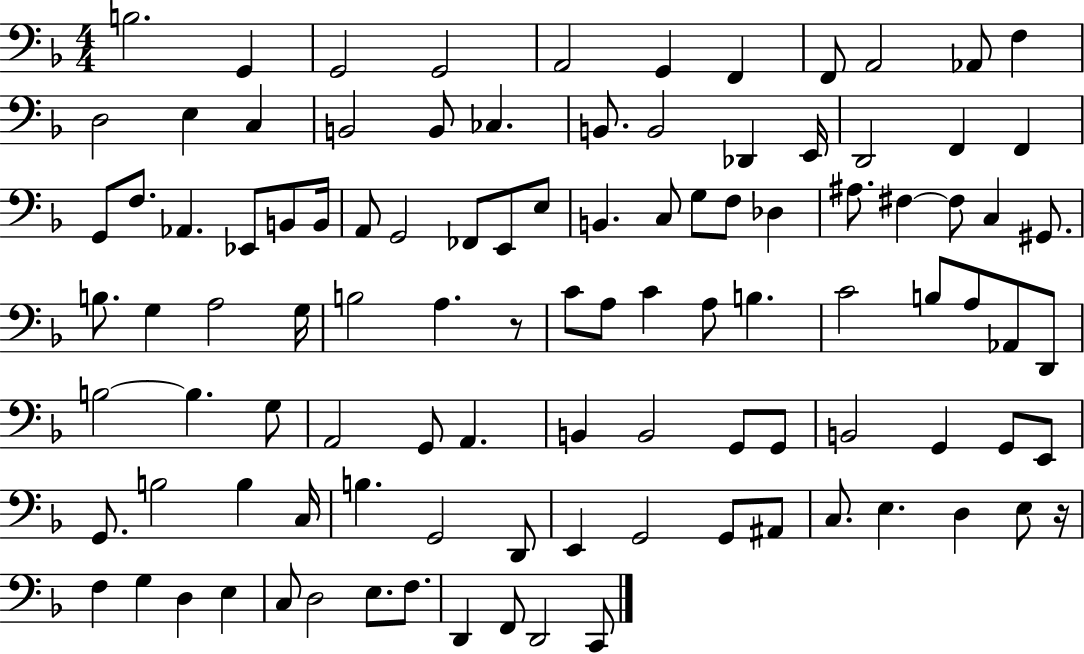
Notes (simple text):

B3/h. G2/q G2/h G2/h A2/h G2/q F2/q F2/e A2/h Ab2/e F3/q D3/h E3/q C3/q B2/h B2/e Cb3/q. B2/e. B2/h Db2/q E2/s D2/h F2/q F2/q G2/e F3/e. Ab2/q. Eb2/e B2/e B2/s A2/e G2/h Fb2/e E2/e E3/e B2/q. C3/e G3/e F3/e Db3/q A#3/e. F#3/q F#3/e C3/q G#2/e. B3/e. G3/q A3/h G3/s B3/h A3/q. R/e C4/e A3/e C4/q A3/e B3/q. C4/h B3/e A3/e Ab2/e D2/e B3/h B3/q. G3/e A2/h G2/e A2/q. B2/q B2/h G2/e G2/e B2/h G2/q G2/e E2/e G2/e. B3/h B3/q C3/s B3/q. G2/h D2/e E2/q G2/h G2/e A#2/e C3/e. E3/q. D3/q E3/e R/s F3/q G3/q D3/q E3/q C3/e D3/h E3/e. F3/e. D2/q F2/e D2/h C2/e